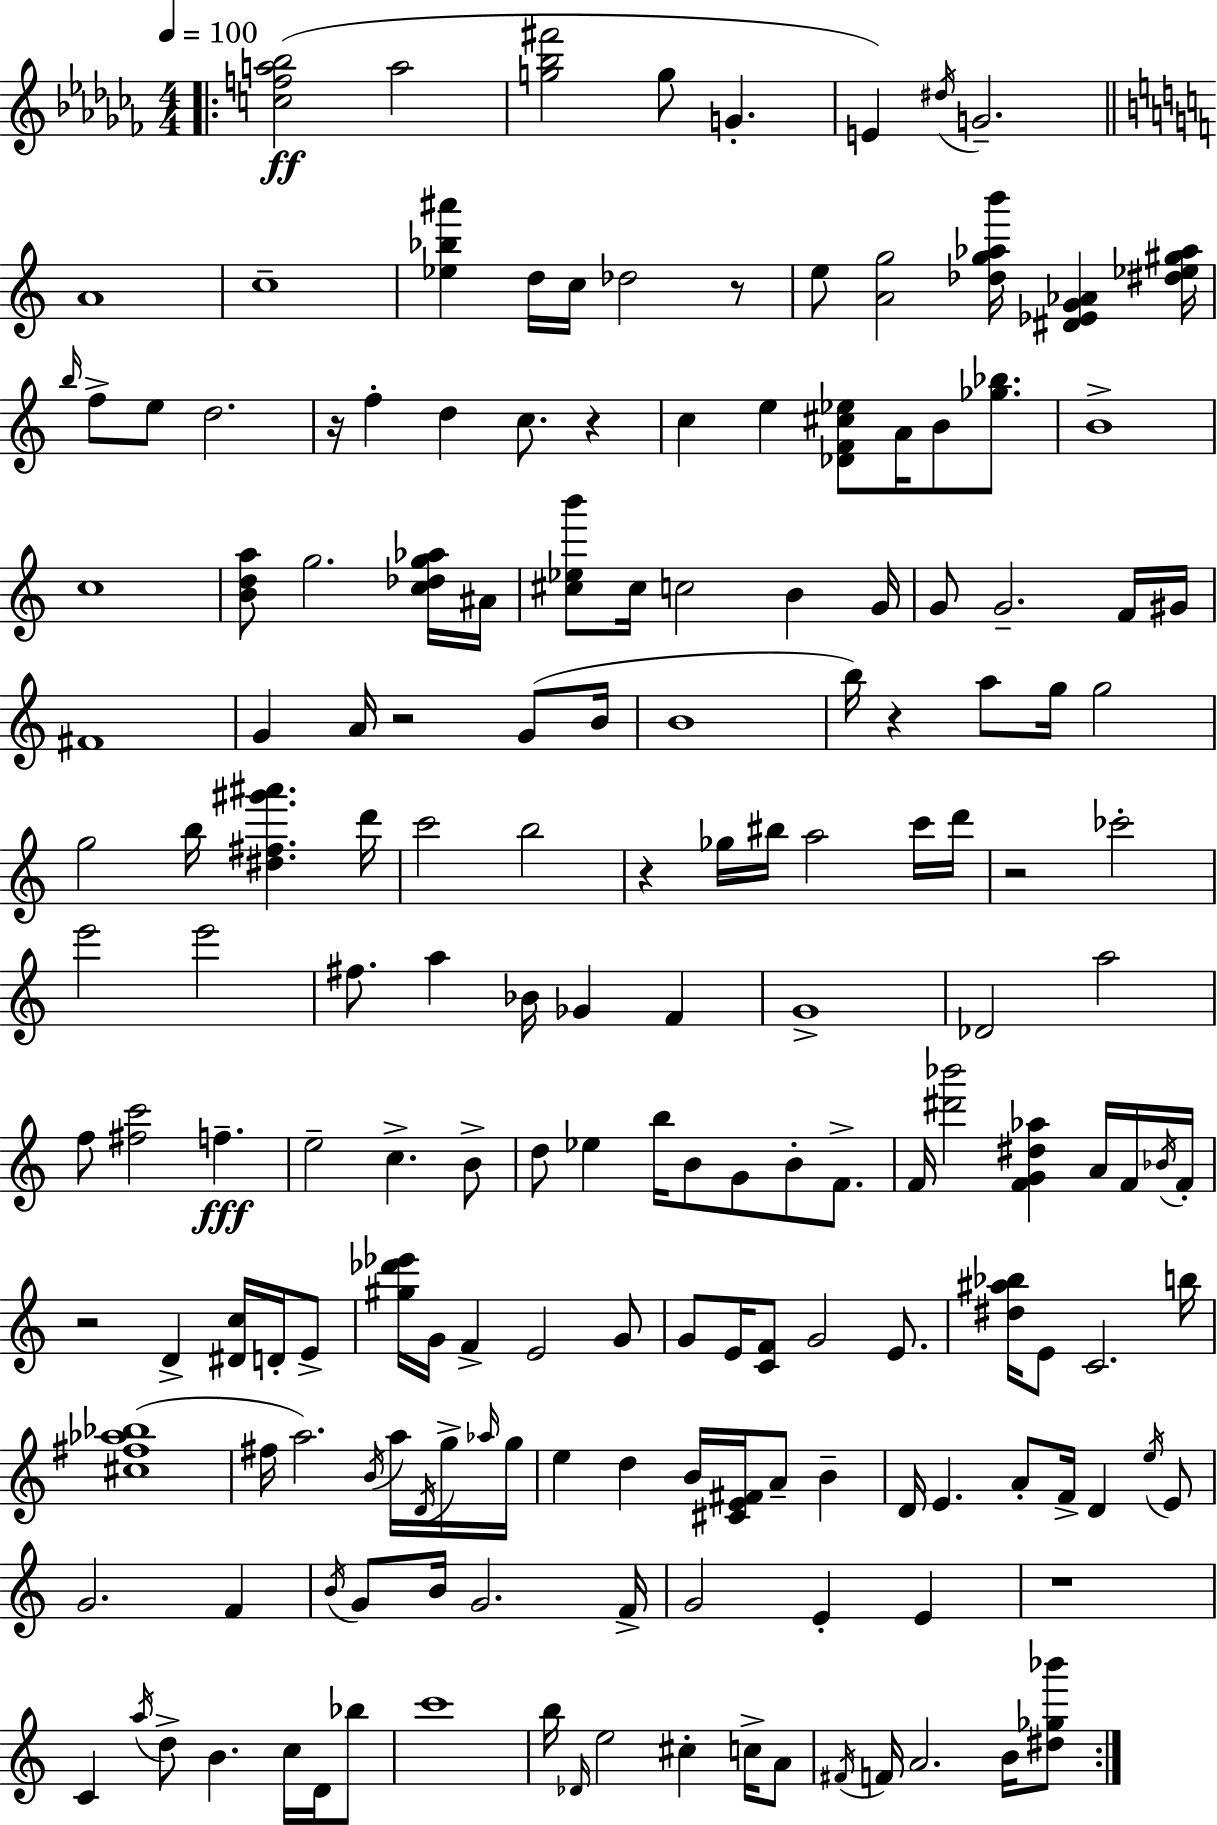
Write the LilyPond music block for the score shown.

{
  \clef treble
  \numericTimeSignature
  \time 4/4
  \key aes \minor
  \tempo 4 = 100
  \repeat volta 2 { \bar ".|:" <c'' f'' a'' bes''>2(\ff a''2 | <g'' bes'' fis'''>2 g''8 g'4.-. | e'4) \acciaccatura { dis''16 } g'2.-- | \bar "||" \break \key c \major a'1 | c''1-- | <ees'' bes'' ais'''>4 d''16 c''16 des''2 r8 | e''8 <a' g''>2 <des'' g'' aes'' b'''>16 <dis' ees' g' aes'>4 <dis'' ees'' gis'' aes''>16 | \break \grace { b''16 } f''8-> e''8 d''2. | r16 f''4-. d''4 c''8. r4 | c''4 e''4 <des' f' cis'' ees''>8 a'16 b'8 <ges'' bes''>8. | b'1-> | \break c''1 | <b' d'' a''>8 g''2. <c'' des'' g'' aes''>16 ais'16 | <cis'' ees'' b'''>8 cis''16 c''2 b'4 g'16 | g'8 g'2.-- f'16 gis'16 | \break fis'1 | g'4 a'16 r2 g'8( b'16 | b'1 | b''16) r4 a''8 g''16 g''2 | \break g''2 b''16 <dis'' fis'' gis''' ais'''>4. d'''16 | c'''2 b''2 | r4 ges''16 bis''16 a''2 c'''16 d'''16 | r2 ces'''2-. | \break e'''2 e'''2 | fis''8. a''4 bes'16 ges'4 f'4 | g'1-> | des'2 a''2 | \break f''8 <fis'' c'''>2 f''4.--\fff | e''2-- c''4.-> b'8-> | d''8 ees''4 b''16 b'8 g'8 b'8-. f'8.-> | f'16 <dis''' bes'''>2 <f' g' dis'' aes''>4 a'16 f'16 \acciaccatura { bes'16 } f'16-. | \break r2 d'4-> <dis' c''>16 d'16-. e'8-> | <gis'' des''' ees'''>16 g'16 f'4-> e'2 g'8 | g'8 e'16 <c' f'>8 g'2 e'8. | <dis'' ais'' bes''>16 e'8 c'2. b''16 | \break <cis'' fis'' aes'' bes''>1( | fis''16 a''2.) \acciaccatura { b'16 } a''16 \acciaccatura { d'16 } g''16-> \grace { aes''16 } g''16 | e''4 d''4 b'16 <cis' e' fis'>16 a'8-- b'4-- | d'16 e'4. a'8-. f'16-> d'4 \acciaccatura { e''16 } e'8 | \break g'2. f'4 | \acciaccatura { b'16 } g'8 b'16 g'2. f'16-> | g'2 e'4-. e'4 | r1 | \break c'4 \acciaccatura { a''16 } d''8-> b'4. c''16 d'16 bes''8 | c'''1 | b''16 \grace { des'16 } e''2 cis''4-. c''16-> a'8 | \acciaccatura { fis'16 } f'16 a'2. b'16 <dis'' ges'' bes'''>8 | \break }
}